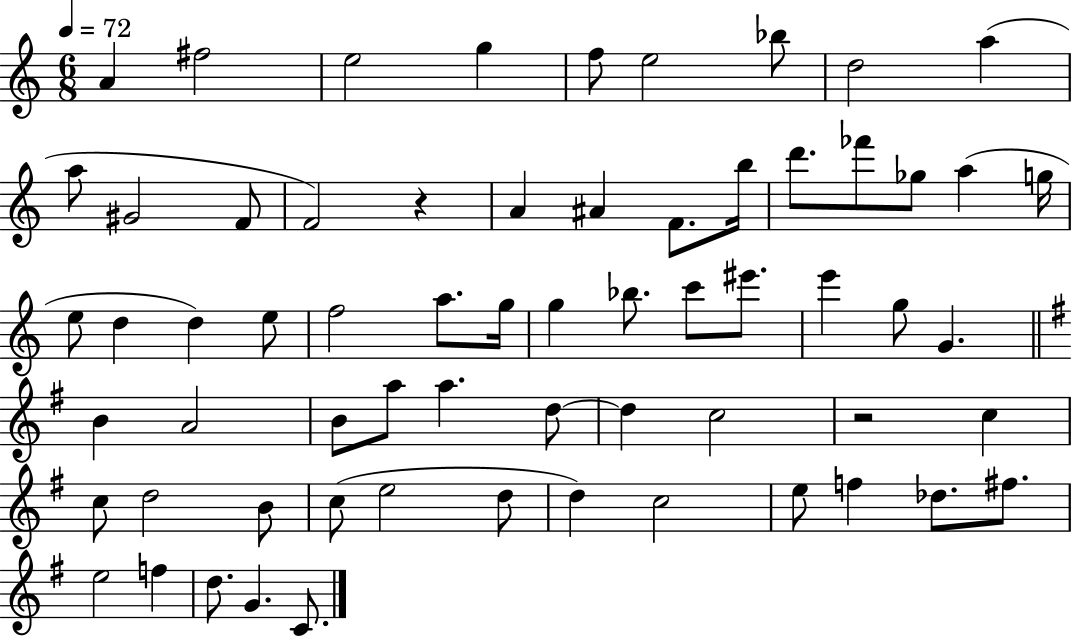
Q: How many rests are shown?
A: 2